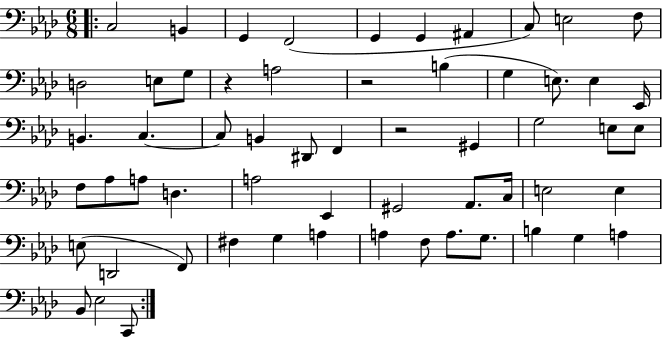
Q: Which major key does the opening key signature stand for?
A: Ab major